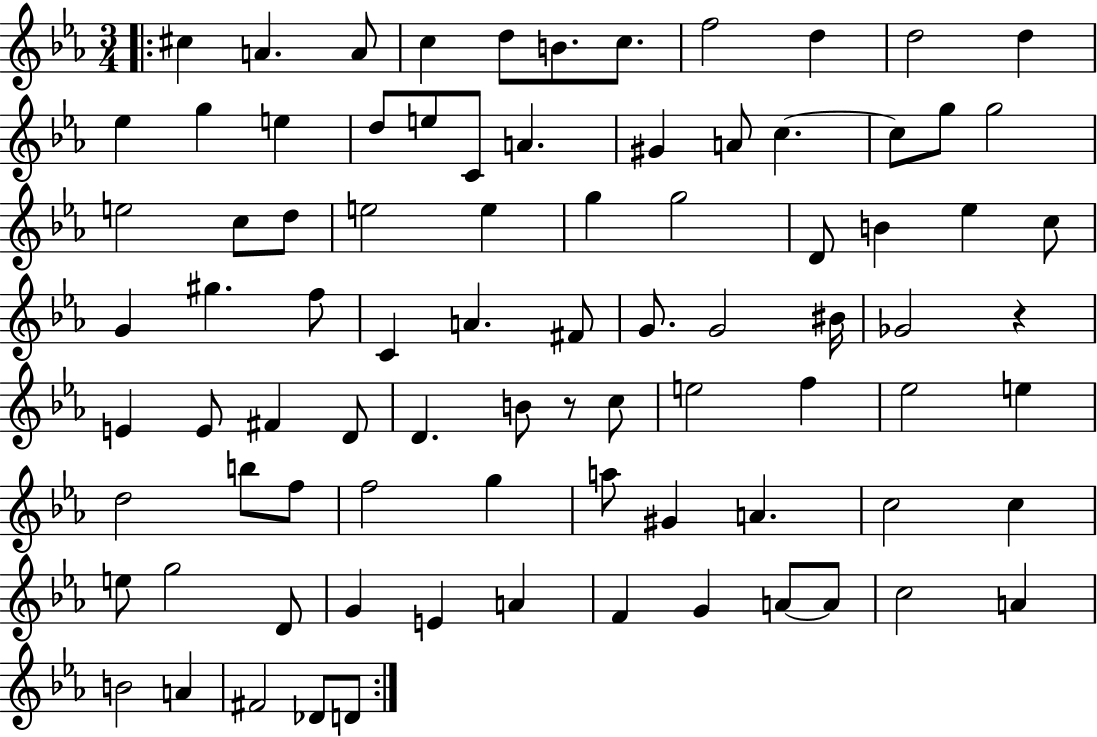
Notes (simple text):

C#5/q A4/q. A4/e C5/q D5/e B4/e. C5/e. F5/h D5/q D5/h D5/q Eb5/q G5/q E5/q D5/e E5/e C4/e A4/q. G#4/q A4/e C5/q. C5/e G5/e G5/h E5/h C5/e D5/e E5/h E5/q G5/q G5/h D4/e B4/q Eb5/q C5/e G4/q G#5/q. F5/e C4/q A4/q. F#4/e G4/e. G4/h B#4/s Gb4/h R/q E4/q E4/e F#4/q D4/e D4/q. B4/e R/e C5/e E5/h F5/q Eb5/h E5/q D5/h B5/e F5/e F5/h G5/q A5/e G#4/q A4/q. C5/h C5/q E5/e G5/h D4/e G4/q E4/q A4/q F4/q G4/q A4/e A4/e C5/h A4/q B4/h A4/q F#4/h Db4/e D4/e